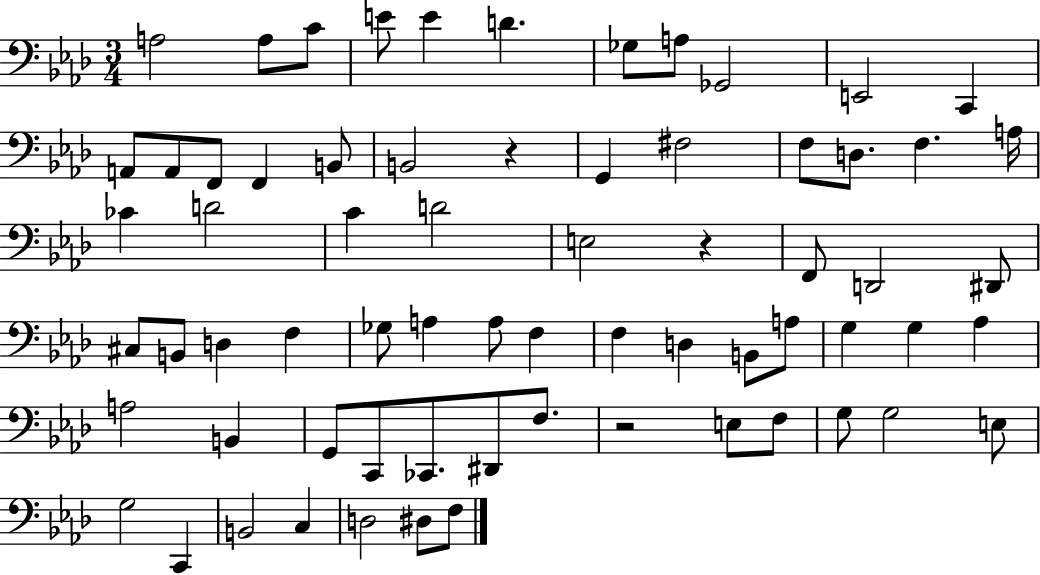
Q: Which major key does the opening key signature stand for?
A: Ab major